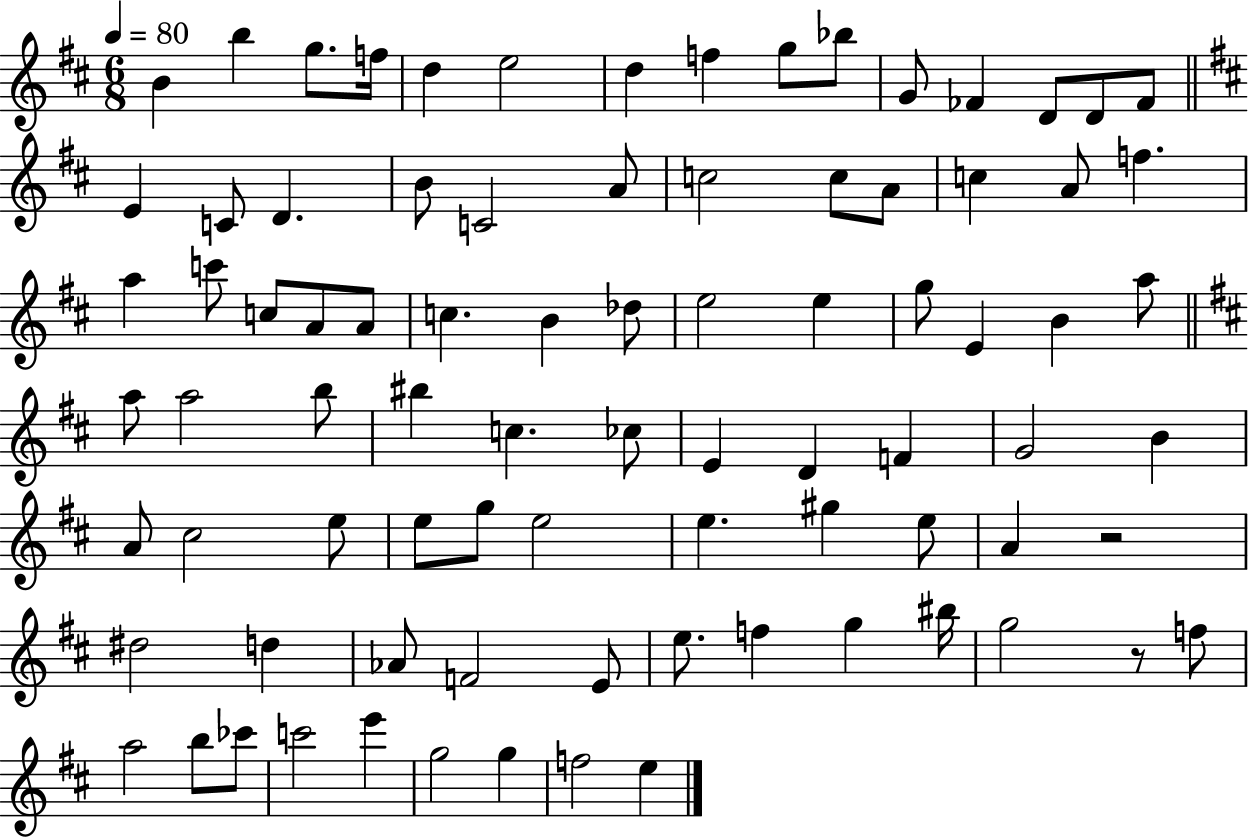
{
  \clef treble
  \numericTimeSignature
  \time 6/8
  \key d \major
  \tempo 4 = 80
  b'4 b''4 g''8. f''16 | d''4 e''2 | d''4 f''4 g''8 bes''8 | g'8 fes'4 d'8 d'8 fes'8 | \break \bar "||" \break \key b \minor e'4 c'8 d'4. | b'8 c'2 a'8 | c''2 c''8 a'8 | c''4 a'8 f''4. | \break a''4 c'''8 c''8 a'8 a'8 | c''4. b'4 des''8 | e''2 e''4 | g''8 e'4 b'4 a''8 | \break \bar "||" \break \key d \major a''8 a''2 b''8 | bis''4 c''4. ces''8 | e'4 d'4 f'4 | g'2 b'4 | \break a'8 cis''2 e''8 | e''8 g''8 e''2 | e''4. gis''4 e''8 | a'4 r2 | \break dis''2 d''4 | aes'8 f'2 e'8 | e''8. f''4 g''4 bis''16 | g''2 r8 f''8 | \break a''2 b''8 ces'''8 | c'''2 e'''4 | g''2 g''4 | f''2 e''4 | \break \bar "|."
}